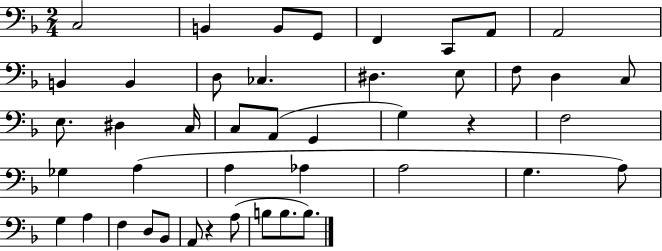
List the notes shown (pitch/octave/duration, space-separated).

C3/h B2/q B2/e G2/e F2/q C2/e A2/e A2/h B2/q B2/q D3/e Cb3/q. D#3/q. E3/e F3/e D3/q C3/e E3/e. D#3/q C3/s C3/e A2/e G2/q G3/q R/q F3/h Gb3/q A3/q A3/q Ab3/q A3/h G3/q. A3/e G3/q A3/q F3/q D3/e Bb2/e A2/e R/q A3/e B3/e B3/e. B3/e.